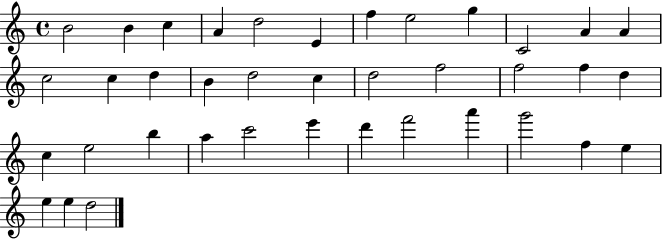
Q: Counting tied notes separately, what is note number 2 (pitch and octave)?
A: B4